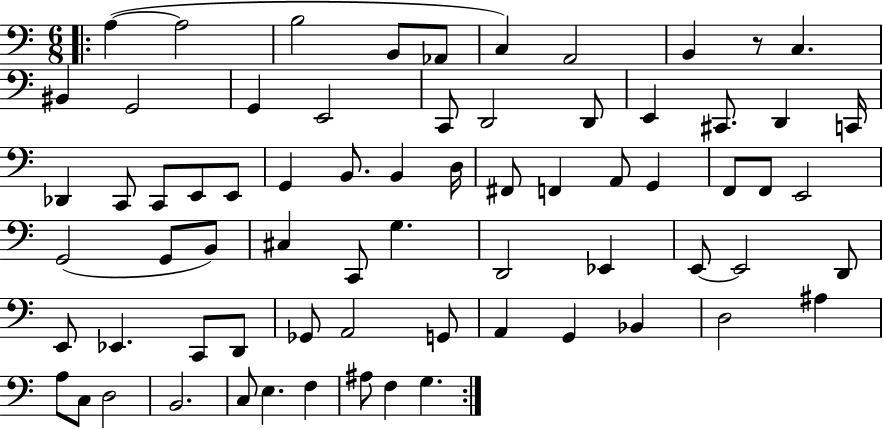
X:1
T:
M:6/8
L:1/8
K:C clef=bass
|: (A,2- A,4 | B,4 B,, _A,, | C,2) A,,4 | B,,2 z C,3 |
^B,,2 G,,4 | G,,2 E,,4 | C,, D,,4 D,, | E,,2 ^C,,3/2 D,,2 =C,,/2 |
_D,,2 C,, C,, E,, E,, | G,,2 B,,3/2 B,,2 D,/2 | ^F,, =F,,2 A,, G,,2 | F,, F,, E,,4 |
(G,,4 G,, B,,) | ^C,2 =C,, G,3 | D,,4 _E,,2 | E,,- E,,4 D,, |
E,, _E,,3 C,, D,, | _G,, A,,4 =G,, | A,,2 G,,2 _B,,2 | D,4 ^A,2 |
A, C, D,4 | B,,6 | C, E,3 F,2 | ^A, F,2 G,3 :|